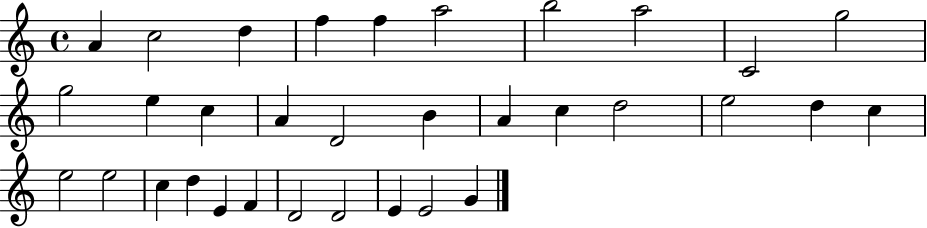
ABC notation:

X:1
T:
M:C
L:1/8
K:C
A2 c4 d2 | f2 f2 a4 | b4 a4 | C4 g4 |
g4 e2 c2 | A2 D4 B2 | A2 c2 d4 | e4 d2 c2 |
e4 e4 | c2 d2 E2 F2 | D4 D4 | E2 E4 G2 |]